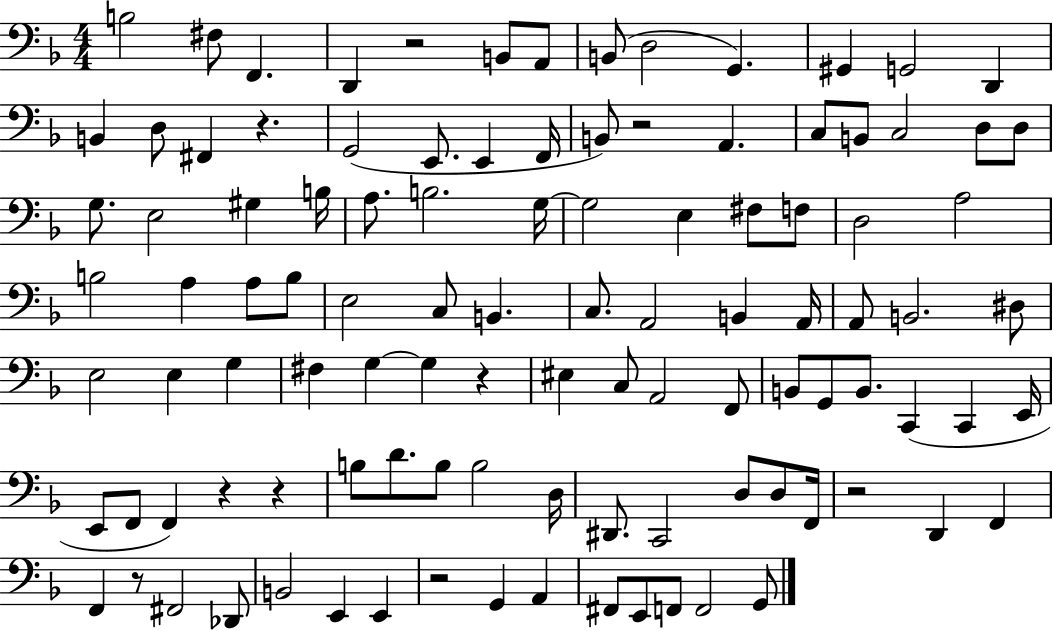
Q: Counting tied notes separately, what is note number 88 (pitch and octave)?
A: B2